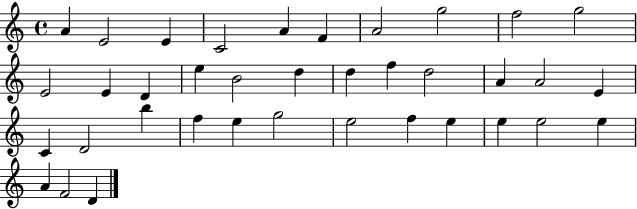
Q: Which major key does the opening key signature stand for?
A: C major